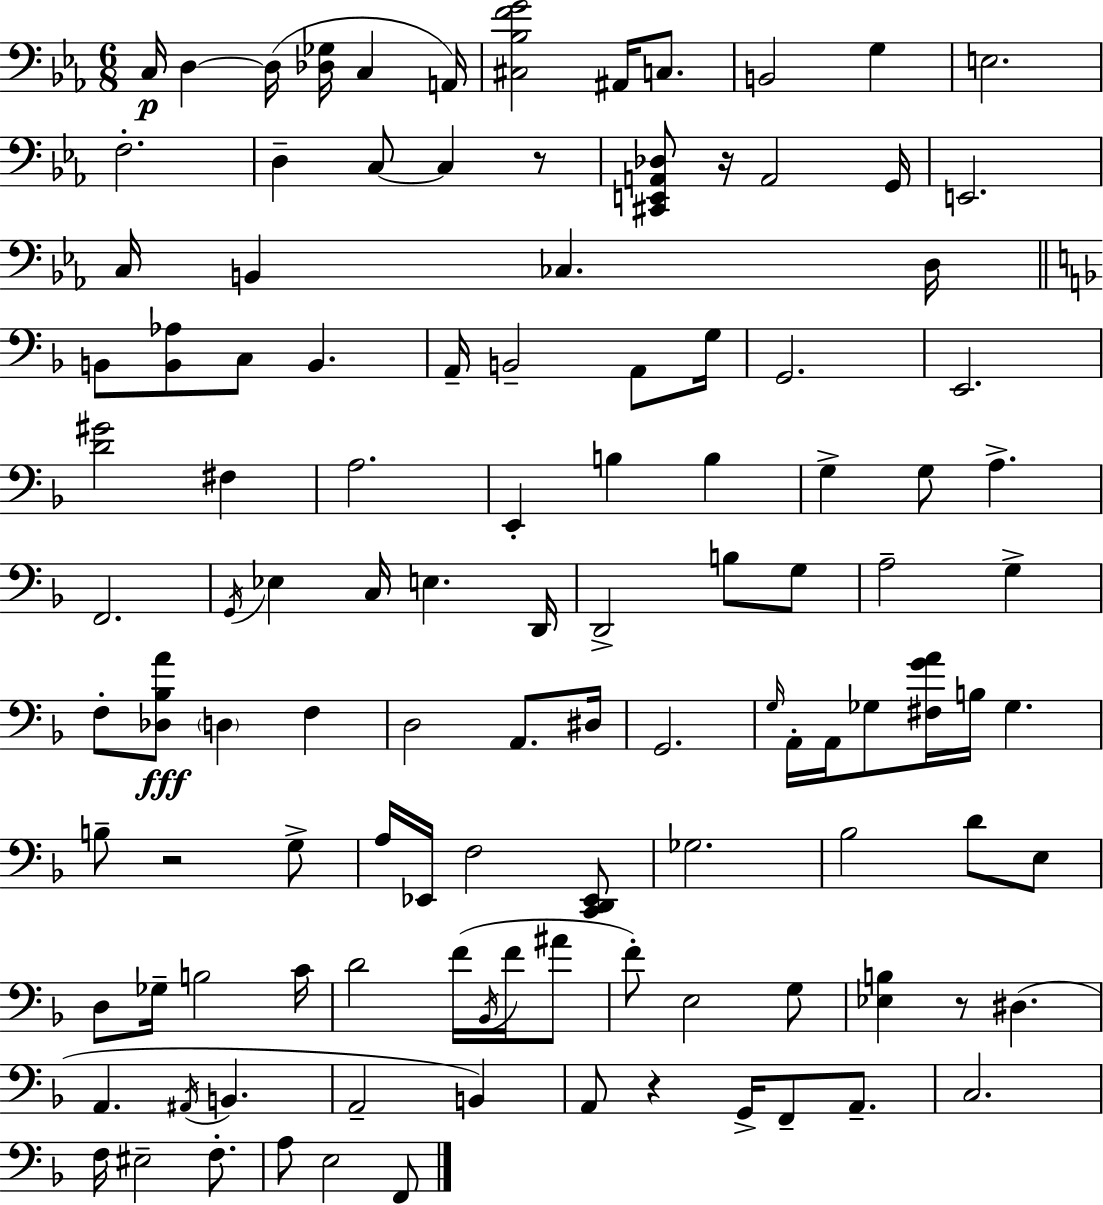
{
  \clef bass
  \numericTimeSignature
  \time 6/8
  \key c \minor
  c16\p d4~ d16( <des ges>16 c4 a,16) | <cis bes f' g'>2 ais,16 c8. | b,2 g4 | e2. | \break f2.-. | d4-- c8~ c4 r8 | <cis, e, a, des>8 r16 a,2 g,16 | e,2. | \break c16 b,4 ces4. d16 | \bar "||" \break \key f \major b,8 <b, aes>8 c8 b,4. | a,16-- b,2-- a,8 g16 | g,2. | e,2. | \break <d' gis'>2 fis4 | a2. | e,4-. b4 b4 | g4-> g8 a4.-> | \break f,2. | \acciaccatura { g,16 } ees4 c16 e4. d,16 | d,2-> b8 g8 | a2-- g4-> | \break f8-. <des bes a'>8\fff \parenthesize d4 f4 | d2 a,8. dis16 | g,2. | \grace { g16 } a,16-. a,16 ges8 <fis g' a'>16 b16 ges4. | \break b8-- r2 g8-> | a16 ees,16 f2 <c, d, ees,>8 | ges2. | bes2 d'8 e8 | \break d8 ges16-- b2 c'16 | d'2 f'16( \acciaccatura { bes,16 } f'16 ais'8 | f'8-.) e2 g8 | <ees b>4 r8 dis4.( | \break a,4. \acciaccatura { ais,16 } b,4. | a,2-- b,4) | a,8 r4 g,16-> f,8-- a,8.-- | c2. | \break f16 eis2-- f8.-. | a8 e2 f,8 | \bar "|."
}